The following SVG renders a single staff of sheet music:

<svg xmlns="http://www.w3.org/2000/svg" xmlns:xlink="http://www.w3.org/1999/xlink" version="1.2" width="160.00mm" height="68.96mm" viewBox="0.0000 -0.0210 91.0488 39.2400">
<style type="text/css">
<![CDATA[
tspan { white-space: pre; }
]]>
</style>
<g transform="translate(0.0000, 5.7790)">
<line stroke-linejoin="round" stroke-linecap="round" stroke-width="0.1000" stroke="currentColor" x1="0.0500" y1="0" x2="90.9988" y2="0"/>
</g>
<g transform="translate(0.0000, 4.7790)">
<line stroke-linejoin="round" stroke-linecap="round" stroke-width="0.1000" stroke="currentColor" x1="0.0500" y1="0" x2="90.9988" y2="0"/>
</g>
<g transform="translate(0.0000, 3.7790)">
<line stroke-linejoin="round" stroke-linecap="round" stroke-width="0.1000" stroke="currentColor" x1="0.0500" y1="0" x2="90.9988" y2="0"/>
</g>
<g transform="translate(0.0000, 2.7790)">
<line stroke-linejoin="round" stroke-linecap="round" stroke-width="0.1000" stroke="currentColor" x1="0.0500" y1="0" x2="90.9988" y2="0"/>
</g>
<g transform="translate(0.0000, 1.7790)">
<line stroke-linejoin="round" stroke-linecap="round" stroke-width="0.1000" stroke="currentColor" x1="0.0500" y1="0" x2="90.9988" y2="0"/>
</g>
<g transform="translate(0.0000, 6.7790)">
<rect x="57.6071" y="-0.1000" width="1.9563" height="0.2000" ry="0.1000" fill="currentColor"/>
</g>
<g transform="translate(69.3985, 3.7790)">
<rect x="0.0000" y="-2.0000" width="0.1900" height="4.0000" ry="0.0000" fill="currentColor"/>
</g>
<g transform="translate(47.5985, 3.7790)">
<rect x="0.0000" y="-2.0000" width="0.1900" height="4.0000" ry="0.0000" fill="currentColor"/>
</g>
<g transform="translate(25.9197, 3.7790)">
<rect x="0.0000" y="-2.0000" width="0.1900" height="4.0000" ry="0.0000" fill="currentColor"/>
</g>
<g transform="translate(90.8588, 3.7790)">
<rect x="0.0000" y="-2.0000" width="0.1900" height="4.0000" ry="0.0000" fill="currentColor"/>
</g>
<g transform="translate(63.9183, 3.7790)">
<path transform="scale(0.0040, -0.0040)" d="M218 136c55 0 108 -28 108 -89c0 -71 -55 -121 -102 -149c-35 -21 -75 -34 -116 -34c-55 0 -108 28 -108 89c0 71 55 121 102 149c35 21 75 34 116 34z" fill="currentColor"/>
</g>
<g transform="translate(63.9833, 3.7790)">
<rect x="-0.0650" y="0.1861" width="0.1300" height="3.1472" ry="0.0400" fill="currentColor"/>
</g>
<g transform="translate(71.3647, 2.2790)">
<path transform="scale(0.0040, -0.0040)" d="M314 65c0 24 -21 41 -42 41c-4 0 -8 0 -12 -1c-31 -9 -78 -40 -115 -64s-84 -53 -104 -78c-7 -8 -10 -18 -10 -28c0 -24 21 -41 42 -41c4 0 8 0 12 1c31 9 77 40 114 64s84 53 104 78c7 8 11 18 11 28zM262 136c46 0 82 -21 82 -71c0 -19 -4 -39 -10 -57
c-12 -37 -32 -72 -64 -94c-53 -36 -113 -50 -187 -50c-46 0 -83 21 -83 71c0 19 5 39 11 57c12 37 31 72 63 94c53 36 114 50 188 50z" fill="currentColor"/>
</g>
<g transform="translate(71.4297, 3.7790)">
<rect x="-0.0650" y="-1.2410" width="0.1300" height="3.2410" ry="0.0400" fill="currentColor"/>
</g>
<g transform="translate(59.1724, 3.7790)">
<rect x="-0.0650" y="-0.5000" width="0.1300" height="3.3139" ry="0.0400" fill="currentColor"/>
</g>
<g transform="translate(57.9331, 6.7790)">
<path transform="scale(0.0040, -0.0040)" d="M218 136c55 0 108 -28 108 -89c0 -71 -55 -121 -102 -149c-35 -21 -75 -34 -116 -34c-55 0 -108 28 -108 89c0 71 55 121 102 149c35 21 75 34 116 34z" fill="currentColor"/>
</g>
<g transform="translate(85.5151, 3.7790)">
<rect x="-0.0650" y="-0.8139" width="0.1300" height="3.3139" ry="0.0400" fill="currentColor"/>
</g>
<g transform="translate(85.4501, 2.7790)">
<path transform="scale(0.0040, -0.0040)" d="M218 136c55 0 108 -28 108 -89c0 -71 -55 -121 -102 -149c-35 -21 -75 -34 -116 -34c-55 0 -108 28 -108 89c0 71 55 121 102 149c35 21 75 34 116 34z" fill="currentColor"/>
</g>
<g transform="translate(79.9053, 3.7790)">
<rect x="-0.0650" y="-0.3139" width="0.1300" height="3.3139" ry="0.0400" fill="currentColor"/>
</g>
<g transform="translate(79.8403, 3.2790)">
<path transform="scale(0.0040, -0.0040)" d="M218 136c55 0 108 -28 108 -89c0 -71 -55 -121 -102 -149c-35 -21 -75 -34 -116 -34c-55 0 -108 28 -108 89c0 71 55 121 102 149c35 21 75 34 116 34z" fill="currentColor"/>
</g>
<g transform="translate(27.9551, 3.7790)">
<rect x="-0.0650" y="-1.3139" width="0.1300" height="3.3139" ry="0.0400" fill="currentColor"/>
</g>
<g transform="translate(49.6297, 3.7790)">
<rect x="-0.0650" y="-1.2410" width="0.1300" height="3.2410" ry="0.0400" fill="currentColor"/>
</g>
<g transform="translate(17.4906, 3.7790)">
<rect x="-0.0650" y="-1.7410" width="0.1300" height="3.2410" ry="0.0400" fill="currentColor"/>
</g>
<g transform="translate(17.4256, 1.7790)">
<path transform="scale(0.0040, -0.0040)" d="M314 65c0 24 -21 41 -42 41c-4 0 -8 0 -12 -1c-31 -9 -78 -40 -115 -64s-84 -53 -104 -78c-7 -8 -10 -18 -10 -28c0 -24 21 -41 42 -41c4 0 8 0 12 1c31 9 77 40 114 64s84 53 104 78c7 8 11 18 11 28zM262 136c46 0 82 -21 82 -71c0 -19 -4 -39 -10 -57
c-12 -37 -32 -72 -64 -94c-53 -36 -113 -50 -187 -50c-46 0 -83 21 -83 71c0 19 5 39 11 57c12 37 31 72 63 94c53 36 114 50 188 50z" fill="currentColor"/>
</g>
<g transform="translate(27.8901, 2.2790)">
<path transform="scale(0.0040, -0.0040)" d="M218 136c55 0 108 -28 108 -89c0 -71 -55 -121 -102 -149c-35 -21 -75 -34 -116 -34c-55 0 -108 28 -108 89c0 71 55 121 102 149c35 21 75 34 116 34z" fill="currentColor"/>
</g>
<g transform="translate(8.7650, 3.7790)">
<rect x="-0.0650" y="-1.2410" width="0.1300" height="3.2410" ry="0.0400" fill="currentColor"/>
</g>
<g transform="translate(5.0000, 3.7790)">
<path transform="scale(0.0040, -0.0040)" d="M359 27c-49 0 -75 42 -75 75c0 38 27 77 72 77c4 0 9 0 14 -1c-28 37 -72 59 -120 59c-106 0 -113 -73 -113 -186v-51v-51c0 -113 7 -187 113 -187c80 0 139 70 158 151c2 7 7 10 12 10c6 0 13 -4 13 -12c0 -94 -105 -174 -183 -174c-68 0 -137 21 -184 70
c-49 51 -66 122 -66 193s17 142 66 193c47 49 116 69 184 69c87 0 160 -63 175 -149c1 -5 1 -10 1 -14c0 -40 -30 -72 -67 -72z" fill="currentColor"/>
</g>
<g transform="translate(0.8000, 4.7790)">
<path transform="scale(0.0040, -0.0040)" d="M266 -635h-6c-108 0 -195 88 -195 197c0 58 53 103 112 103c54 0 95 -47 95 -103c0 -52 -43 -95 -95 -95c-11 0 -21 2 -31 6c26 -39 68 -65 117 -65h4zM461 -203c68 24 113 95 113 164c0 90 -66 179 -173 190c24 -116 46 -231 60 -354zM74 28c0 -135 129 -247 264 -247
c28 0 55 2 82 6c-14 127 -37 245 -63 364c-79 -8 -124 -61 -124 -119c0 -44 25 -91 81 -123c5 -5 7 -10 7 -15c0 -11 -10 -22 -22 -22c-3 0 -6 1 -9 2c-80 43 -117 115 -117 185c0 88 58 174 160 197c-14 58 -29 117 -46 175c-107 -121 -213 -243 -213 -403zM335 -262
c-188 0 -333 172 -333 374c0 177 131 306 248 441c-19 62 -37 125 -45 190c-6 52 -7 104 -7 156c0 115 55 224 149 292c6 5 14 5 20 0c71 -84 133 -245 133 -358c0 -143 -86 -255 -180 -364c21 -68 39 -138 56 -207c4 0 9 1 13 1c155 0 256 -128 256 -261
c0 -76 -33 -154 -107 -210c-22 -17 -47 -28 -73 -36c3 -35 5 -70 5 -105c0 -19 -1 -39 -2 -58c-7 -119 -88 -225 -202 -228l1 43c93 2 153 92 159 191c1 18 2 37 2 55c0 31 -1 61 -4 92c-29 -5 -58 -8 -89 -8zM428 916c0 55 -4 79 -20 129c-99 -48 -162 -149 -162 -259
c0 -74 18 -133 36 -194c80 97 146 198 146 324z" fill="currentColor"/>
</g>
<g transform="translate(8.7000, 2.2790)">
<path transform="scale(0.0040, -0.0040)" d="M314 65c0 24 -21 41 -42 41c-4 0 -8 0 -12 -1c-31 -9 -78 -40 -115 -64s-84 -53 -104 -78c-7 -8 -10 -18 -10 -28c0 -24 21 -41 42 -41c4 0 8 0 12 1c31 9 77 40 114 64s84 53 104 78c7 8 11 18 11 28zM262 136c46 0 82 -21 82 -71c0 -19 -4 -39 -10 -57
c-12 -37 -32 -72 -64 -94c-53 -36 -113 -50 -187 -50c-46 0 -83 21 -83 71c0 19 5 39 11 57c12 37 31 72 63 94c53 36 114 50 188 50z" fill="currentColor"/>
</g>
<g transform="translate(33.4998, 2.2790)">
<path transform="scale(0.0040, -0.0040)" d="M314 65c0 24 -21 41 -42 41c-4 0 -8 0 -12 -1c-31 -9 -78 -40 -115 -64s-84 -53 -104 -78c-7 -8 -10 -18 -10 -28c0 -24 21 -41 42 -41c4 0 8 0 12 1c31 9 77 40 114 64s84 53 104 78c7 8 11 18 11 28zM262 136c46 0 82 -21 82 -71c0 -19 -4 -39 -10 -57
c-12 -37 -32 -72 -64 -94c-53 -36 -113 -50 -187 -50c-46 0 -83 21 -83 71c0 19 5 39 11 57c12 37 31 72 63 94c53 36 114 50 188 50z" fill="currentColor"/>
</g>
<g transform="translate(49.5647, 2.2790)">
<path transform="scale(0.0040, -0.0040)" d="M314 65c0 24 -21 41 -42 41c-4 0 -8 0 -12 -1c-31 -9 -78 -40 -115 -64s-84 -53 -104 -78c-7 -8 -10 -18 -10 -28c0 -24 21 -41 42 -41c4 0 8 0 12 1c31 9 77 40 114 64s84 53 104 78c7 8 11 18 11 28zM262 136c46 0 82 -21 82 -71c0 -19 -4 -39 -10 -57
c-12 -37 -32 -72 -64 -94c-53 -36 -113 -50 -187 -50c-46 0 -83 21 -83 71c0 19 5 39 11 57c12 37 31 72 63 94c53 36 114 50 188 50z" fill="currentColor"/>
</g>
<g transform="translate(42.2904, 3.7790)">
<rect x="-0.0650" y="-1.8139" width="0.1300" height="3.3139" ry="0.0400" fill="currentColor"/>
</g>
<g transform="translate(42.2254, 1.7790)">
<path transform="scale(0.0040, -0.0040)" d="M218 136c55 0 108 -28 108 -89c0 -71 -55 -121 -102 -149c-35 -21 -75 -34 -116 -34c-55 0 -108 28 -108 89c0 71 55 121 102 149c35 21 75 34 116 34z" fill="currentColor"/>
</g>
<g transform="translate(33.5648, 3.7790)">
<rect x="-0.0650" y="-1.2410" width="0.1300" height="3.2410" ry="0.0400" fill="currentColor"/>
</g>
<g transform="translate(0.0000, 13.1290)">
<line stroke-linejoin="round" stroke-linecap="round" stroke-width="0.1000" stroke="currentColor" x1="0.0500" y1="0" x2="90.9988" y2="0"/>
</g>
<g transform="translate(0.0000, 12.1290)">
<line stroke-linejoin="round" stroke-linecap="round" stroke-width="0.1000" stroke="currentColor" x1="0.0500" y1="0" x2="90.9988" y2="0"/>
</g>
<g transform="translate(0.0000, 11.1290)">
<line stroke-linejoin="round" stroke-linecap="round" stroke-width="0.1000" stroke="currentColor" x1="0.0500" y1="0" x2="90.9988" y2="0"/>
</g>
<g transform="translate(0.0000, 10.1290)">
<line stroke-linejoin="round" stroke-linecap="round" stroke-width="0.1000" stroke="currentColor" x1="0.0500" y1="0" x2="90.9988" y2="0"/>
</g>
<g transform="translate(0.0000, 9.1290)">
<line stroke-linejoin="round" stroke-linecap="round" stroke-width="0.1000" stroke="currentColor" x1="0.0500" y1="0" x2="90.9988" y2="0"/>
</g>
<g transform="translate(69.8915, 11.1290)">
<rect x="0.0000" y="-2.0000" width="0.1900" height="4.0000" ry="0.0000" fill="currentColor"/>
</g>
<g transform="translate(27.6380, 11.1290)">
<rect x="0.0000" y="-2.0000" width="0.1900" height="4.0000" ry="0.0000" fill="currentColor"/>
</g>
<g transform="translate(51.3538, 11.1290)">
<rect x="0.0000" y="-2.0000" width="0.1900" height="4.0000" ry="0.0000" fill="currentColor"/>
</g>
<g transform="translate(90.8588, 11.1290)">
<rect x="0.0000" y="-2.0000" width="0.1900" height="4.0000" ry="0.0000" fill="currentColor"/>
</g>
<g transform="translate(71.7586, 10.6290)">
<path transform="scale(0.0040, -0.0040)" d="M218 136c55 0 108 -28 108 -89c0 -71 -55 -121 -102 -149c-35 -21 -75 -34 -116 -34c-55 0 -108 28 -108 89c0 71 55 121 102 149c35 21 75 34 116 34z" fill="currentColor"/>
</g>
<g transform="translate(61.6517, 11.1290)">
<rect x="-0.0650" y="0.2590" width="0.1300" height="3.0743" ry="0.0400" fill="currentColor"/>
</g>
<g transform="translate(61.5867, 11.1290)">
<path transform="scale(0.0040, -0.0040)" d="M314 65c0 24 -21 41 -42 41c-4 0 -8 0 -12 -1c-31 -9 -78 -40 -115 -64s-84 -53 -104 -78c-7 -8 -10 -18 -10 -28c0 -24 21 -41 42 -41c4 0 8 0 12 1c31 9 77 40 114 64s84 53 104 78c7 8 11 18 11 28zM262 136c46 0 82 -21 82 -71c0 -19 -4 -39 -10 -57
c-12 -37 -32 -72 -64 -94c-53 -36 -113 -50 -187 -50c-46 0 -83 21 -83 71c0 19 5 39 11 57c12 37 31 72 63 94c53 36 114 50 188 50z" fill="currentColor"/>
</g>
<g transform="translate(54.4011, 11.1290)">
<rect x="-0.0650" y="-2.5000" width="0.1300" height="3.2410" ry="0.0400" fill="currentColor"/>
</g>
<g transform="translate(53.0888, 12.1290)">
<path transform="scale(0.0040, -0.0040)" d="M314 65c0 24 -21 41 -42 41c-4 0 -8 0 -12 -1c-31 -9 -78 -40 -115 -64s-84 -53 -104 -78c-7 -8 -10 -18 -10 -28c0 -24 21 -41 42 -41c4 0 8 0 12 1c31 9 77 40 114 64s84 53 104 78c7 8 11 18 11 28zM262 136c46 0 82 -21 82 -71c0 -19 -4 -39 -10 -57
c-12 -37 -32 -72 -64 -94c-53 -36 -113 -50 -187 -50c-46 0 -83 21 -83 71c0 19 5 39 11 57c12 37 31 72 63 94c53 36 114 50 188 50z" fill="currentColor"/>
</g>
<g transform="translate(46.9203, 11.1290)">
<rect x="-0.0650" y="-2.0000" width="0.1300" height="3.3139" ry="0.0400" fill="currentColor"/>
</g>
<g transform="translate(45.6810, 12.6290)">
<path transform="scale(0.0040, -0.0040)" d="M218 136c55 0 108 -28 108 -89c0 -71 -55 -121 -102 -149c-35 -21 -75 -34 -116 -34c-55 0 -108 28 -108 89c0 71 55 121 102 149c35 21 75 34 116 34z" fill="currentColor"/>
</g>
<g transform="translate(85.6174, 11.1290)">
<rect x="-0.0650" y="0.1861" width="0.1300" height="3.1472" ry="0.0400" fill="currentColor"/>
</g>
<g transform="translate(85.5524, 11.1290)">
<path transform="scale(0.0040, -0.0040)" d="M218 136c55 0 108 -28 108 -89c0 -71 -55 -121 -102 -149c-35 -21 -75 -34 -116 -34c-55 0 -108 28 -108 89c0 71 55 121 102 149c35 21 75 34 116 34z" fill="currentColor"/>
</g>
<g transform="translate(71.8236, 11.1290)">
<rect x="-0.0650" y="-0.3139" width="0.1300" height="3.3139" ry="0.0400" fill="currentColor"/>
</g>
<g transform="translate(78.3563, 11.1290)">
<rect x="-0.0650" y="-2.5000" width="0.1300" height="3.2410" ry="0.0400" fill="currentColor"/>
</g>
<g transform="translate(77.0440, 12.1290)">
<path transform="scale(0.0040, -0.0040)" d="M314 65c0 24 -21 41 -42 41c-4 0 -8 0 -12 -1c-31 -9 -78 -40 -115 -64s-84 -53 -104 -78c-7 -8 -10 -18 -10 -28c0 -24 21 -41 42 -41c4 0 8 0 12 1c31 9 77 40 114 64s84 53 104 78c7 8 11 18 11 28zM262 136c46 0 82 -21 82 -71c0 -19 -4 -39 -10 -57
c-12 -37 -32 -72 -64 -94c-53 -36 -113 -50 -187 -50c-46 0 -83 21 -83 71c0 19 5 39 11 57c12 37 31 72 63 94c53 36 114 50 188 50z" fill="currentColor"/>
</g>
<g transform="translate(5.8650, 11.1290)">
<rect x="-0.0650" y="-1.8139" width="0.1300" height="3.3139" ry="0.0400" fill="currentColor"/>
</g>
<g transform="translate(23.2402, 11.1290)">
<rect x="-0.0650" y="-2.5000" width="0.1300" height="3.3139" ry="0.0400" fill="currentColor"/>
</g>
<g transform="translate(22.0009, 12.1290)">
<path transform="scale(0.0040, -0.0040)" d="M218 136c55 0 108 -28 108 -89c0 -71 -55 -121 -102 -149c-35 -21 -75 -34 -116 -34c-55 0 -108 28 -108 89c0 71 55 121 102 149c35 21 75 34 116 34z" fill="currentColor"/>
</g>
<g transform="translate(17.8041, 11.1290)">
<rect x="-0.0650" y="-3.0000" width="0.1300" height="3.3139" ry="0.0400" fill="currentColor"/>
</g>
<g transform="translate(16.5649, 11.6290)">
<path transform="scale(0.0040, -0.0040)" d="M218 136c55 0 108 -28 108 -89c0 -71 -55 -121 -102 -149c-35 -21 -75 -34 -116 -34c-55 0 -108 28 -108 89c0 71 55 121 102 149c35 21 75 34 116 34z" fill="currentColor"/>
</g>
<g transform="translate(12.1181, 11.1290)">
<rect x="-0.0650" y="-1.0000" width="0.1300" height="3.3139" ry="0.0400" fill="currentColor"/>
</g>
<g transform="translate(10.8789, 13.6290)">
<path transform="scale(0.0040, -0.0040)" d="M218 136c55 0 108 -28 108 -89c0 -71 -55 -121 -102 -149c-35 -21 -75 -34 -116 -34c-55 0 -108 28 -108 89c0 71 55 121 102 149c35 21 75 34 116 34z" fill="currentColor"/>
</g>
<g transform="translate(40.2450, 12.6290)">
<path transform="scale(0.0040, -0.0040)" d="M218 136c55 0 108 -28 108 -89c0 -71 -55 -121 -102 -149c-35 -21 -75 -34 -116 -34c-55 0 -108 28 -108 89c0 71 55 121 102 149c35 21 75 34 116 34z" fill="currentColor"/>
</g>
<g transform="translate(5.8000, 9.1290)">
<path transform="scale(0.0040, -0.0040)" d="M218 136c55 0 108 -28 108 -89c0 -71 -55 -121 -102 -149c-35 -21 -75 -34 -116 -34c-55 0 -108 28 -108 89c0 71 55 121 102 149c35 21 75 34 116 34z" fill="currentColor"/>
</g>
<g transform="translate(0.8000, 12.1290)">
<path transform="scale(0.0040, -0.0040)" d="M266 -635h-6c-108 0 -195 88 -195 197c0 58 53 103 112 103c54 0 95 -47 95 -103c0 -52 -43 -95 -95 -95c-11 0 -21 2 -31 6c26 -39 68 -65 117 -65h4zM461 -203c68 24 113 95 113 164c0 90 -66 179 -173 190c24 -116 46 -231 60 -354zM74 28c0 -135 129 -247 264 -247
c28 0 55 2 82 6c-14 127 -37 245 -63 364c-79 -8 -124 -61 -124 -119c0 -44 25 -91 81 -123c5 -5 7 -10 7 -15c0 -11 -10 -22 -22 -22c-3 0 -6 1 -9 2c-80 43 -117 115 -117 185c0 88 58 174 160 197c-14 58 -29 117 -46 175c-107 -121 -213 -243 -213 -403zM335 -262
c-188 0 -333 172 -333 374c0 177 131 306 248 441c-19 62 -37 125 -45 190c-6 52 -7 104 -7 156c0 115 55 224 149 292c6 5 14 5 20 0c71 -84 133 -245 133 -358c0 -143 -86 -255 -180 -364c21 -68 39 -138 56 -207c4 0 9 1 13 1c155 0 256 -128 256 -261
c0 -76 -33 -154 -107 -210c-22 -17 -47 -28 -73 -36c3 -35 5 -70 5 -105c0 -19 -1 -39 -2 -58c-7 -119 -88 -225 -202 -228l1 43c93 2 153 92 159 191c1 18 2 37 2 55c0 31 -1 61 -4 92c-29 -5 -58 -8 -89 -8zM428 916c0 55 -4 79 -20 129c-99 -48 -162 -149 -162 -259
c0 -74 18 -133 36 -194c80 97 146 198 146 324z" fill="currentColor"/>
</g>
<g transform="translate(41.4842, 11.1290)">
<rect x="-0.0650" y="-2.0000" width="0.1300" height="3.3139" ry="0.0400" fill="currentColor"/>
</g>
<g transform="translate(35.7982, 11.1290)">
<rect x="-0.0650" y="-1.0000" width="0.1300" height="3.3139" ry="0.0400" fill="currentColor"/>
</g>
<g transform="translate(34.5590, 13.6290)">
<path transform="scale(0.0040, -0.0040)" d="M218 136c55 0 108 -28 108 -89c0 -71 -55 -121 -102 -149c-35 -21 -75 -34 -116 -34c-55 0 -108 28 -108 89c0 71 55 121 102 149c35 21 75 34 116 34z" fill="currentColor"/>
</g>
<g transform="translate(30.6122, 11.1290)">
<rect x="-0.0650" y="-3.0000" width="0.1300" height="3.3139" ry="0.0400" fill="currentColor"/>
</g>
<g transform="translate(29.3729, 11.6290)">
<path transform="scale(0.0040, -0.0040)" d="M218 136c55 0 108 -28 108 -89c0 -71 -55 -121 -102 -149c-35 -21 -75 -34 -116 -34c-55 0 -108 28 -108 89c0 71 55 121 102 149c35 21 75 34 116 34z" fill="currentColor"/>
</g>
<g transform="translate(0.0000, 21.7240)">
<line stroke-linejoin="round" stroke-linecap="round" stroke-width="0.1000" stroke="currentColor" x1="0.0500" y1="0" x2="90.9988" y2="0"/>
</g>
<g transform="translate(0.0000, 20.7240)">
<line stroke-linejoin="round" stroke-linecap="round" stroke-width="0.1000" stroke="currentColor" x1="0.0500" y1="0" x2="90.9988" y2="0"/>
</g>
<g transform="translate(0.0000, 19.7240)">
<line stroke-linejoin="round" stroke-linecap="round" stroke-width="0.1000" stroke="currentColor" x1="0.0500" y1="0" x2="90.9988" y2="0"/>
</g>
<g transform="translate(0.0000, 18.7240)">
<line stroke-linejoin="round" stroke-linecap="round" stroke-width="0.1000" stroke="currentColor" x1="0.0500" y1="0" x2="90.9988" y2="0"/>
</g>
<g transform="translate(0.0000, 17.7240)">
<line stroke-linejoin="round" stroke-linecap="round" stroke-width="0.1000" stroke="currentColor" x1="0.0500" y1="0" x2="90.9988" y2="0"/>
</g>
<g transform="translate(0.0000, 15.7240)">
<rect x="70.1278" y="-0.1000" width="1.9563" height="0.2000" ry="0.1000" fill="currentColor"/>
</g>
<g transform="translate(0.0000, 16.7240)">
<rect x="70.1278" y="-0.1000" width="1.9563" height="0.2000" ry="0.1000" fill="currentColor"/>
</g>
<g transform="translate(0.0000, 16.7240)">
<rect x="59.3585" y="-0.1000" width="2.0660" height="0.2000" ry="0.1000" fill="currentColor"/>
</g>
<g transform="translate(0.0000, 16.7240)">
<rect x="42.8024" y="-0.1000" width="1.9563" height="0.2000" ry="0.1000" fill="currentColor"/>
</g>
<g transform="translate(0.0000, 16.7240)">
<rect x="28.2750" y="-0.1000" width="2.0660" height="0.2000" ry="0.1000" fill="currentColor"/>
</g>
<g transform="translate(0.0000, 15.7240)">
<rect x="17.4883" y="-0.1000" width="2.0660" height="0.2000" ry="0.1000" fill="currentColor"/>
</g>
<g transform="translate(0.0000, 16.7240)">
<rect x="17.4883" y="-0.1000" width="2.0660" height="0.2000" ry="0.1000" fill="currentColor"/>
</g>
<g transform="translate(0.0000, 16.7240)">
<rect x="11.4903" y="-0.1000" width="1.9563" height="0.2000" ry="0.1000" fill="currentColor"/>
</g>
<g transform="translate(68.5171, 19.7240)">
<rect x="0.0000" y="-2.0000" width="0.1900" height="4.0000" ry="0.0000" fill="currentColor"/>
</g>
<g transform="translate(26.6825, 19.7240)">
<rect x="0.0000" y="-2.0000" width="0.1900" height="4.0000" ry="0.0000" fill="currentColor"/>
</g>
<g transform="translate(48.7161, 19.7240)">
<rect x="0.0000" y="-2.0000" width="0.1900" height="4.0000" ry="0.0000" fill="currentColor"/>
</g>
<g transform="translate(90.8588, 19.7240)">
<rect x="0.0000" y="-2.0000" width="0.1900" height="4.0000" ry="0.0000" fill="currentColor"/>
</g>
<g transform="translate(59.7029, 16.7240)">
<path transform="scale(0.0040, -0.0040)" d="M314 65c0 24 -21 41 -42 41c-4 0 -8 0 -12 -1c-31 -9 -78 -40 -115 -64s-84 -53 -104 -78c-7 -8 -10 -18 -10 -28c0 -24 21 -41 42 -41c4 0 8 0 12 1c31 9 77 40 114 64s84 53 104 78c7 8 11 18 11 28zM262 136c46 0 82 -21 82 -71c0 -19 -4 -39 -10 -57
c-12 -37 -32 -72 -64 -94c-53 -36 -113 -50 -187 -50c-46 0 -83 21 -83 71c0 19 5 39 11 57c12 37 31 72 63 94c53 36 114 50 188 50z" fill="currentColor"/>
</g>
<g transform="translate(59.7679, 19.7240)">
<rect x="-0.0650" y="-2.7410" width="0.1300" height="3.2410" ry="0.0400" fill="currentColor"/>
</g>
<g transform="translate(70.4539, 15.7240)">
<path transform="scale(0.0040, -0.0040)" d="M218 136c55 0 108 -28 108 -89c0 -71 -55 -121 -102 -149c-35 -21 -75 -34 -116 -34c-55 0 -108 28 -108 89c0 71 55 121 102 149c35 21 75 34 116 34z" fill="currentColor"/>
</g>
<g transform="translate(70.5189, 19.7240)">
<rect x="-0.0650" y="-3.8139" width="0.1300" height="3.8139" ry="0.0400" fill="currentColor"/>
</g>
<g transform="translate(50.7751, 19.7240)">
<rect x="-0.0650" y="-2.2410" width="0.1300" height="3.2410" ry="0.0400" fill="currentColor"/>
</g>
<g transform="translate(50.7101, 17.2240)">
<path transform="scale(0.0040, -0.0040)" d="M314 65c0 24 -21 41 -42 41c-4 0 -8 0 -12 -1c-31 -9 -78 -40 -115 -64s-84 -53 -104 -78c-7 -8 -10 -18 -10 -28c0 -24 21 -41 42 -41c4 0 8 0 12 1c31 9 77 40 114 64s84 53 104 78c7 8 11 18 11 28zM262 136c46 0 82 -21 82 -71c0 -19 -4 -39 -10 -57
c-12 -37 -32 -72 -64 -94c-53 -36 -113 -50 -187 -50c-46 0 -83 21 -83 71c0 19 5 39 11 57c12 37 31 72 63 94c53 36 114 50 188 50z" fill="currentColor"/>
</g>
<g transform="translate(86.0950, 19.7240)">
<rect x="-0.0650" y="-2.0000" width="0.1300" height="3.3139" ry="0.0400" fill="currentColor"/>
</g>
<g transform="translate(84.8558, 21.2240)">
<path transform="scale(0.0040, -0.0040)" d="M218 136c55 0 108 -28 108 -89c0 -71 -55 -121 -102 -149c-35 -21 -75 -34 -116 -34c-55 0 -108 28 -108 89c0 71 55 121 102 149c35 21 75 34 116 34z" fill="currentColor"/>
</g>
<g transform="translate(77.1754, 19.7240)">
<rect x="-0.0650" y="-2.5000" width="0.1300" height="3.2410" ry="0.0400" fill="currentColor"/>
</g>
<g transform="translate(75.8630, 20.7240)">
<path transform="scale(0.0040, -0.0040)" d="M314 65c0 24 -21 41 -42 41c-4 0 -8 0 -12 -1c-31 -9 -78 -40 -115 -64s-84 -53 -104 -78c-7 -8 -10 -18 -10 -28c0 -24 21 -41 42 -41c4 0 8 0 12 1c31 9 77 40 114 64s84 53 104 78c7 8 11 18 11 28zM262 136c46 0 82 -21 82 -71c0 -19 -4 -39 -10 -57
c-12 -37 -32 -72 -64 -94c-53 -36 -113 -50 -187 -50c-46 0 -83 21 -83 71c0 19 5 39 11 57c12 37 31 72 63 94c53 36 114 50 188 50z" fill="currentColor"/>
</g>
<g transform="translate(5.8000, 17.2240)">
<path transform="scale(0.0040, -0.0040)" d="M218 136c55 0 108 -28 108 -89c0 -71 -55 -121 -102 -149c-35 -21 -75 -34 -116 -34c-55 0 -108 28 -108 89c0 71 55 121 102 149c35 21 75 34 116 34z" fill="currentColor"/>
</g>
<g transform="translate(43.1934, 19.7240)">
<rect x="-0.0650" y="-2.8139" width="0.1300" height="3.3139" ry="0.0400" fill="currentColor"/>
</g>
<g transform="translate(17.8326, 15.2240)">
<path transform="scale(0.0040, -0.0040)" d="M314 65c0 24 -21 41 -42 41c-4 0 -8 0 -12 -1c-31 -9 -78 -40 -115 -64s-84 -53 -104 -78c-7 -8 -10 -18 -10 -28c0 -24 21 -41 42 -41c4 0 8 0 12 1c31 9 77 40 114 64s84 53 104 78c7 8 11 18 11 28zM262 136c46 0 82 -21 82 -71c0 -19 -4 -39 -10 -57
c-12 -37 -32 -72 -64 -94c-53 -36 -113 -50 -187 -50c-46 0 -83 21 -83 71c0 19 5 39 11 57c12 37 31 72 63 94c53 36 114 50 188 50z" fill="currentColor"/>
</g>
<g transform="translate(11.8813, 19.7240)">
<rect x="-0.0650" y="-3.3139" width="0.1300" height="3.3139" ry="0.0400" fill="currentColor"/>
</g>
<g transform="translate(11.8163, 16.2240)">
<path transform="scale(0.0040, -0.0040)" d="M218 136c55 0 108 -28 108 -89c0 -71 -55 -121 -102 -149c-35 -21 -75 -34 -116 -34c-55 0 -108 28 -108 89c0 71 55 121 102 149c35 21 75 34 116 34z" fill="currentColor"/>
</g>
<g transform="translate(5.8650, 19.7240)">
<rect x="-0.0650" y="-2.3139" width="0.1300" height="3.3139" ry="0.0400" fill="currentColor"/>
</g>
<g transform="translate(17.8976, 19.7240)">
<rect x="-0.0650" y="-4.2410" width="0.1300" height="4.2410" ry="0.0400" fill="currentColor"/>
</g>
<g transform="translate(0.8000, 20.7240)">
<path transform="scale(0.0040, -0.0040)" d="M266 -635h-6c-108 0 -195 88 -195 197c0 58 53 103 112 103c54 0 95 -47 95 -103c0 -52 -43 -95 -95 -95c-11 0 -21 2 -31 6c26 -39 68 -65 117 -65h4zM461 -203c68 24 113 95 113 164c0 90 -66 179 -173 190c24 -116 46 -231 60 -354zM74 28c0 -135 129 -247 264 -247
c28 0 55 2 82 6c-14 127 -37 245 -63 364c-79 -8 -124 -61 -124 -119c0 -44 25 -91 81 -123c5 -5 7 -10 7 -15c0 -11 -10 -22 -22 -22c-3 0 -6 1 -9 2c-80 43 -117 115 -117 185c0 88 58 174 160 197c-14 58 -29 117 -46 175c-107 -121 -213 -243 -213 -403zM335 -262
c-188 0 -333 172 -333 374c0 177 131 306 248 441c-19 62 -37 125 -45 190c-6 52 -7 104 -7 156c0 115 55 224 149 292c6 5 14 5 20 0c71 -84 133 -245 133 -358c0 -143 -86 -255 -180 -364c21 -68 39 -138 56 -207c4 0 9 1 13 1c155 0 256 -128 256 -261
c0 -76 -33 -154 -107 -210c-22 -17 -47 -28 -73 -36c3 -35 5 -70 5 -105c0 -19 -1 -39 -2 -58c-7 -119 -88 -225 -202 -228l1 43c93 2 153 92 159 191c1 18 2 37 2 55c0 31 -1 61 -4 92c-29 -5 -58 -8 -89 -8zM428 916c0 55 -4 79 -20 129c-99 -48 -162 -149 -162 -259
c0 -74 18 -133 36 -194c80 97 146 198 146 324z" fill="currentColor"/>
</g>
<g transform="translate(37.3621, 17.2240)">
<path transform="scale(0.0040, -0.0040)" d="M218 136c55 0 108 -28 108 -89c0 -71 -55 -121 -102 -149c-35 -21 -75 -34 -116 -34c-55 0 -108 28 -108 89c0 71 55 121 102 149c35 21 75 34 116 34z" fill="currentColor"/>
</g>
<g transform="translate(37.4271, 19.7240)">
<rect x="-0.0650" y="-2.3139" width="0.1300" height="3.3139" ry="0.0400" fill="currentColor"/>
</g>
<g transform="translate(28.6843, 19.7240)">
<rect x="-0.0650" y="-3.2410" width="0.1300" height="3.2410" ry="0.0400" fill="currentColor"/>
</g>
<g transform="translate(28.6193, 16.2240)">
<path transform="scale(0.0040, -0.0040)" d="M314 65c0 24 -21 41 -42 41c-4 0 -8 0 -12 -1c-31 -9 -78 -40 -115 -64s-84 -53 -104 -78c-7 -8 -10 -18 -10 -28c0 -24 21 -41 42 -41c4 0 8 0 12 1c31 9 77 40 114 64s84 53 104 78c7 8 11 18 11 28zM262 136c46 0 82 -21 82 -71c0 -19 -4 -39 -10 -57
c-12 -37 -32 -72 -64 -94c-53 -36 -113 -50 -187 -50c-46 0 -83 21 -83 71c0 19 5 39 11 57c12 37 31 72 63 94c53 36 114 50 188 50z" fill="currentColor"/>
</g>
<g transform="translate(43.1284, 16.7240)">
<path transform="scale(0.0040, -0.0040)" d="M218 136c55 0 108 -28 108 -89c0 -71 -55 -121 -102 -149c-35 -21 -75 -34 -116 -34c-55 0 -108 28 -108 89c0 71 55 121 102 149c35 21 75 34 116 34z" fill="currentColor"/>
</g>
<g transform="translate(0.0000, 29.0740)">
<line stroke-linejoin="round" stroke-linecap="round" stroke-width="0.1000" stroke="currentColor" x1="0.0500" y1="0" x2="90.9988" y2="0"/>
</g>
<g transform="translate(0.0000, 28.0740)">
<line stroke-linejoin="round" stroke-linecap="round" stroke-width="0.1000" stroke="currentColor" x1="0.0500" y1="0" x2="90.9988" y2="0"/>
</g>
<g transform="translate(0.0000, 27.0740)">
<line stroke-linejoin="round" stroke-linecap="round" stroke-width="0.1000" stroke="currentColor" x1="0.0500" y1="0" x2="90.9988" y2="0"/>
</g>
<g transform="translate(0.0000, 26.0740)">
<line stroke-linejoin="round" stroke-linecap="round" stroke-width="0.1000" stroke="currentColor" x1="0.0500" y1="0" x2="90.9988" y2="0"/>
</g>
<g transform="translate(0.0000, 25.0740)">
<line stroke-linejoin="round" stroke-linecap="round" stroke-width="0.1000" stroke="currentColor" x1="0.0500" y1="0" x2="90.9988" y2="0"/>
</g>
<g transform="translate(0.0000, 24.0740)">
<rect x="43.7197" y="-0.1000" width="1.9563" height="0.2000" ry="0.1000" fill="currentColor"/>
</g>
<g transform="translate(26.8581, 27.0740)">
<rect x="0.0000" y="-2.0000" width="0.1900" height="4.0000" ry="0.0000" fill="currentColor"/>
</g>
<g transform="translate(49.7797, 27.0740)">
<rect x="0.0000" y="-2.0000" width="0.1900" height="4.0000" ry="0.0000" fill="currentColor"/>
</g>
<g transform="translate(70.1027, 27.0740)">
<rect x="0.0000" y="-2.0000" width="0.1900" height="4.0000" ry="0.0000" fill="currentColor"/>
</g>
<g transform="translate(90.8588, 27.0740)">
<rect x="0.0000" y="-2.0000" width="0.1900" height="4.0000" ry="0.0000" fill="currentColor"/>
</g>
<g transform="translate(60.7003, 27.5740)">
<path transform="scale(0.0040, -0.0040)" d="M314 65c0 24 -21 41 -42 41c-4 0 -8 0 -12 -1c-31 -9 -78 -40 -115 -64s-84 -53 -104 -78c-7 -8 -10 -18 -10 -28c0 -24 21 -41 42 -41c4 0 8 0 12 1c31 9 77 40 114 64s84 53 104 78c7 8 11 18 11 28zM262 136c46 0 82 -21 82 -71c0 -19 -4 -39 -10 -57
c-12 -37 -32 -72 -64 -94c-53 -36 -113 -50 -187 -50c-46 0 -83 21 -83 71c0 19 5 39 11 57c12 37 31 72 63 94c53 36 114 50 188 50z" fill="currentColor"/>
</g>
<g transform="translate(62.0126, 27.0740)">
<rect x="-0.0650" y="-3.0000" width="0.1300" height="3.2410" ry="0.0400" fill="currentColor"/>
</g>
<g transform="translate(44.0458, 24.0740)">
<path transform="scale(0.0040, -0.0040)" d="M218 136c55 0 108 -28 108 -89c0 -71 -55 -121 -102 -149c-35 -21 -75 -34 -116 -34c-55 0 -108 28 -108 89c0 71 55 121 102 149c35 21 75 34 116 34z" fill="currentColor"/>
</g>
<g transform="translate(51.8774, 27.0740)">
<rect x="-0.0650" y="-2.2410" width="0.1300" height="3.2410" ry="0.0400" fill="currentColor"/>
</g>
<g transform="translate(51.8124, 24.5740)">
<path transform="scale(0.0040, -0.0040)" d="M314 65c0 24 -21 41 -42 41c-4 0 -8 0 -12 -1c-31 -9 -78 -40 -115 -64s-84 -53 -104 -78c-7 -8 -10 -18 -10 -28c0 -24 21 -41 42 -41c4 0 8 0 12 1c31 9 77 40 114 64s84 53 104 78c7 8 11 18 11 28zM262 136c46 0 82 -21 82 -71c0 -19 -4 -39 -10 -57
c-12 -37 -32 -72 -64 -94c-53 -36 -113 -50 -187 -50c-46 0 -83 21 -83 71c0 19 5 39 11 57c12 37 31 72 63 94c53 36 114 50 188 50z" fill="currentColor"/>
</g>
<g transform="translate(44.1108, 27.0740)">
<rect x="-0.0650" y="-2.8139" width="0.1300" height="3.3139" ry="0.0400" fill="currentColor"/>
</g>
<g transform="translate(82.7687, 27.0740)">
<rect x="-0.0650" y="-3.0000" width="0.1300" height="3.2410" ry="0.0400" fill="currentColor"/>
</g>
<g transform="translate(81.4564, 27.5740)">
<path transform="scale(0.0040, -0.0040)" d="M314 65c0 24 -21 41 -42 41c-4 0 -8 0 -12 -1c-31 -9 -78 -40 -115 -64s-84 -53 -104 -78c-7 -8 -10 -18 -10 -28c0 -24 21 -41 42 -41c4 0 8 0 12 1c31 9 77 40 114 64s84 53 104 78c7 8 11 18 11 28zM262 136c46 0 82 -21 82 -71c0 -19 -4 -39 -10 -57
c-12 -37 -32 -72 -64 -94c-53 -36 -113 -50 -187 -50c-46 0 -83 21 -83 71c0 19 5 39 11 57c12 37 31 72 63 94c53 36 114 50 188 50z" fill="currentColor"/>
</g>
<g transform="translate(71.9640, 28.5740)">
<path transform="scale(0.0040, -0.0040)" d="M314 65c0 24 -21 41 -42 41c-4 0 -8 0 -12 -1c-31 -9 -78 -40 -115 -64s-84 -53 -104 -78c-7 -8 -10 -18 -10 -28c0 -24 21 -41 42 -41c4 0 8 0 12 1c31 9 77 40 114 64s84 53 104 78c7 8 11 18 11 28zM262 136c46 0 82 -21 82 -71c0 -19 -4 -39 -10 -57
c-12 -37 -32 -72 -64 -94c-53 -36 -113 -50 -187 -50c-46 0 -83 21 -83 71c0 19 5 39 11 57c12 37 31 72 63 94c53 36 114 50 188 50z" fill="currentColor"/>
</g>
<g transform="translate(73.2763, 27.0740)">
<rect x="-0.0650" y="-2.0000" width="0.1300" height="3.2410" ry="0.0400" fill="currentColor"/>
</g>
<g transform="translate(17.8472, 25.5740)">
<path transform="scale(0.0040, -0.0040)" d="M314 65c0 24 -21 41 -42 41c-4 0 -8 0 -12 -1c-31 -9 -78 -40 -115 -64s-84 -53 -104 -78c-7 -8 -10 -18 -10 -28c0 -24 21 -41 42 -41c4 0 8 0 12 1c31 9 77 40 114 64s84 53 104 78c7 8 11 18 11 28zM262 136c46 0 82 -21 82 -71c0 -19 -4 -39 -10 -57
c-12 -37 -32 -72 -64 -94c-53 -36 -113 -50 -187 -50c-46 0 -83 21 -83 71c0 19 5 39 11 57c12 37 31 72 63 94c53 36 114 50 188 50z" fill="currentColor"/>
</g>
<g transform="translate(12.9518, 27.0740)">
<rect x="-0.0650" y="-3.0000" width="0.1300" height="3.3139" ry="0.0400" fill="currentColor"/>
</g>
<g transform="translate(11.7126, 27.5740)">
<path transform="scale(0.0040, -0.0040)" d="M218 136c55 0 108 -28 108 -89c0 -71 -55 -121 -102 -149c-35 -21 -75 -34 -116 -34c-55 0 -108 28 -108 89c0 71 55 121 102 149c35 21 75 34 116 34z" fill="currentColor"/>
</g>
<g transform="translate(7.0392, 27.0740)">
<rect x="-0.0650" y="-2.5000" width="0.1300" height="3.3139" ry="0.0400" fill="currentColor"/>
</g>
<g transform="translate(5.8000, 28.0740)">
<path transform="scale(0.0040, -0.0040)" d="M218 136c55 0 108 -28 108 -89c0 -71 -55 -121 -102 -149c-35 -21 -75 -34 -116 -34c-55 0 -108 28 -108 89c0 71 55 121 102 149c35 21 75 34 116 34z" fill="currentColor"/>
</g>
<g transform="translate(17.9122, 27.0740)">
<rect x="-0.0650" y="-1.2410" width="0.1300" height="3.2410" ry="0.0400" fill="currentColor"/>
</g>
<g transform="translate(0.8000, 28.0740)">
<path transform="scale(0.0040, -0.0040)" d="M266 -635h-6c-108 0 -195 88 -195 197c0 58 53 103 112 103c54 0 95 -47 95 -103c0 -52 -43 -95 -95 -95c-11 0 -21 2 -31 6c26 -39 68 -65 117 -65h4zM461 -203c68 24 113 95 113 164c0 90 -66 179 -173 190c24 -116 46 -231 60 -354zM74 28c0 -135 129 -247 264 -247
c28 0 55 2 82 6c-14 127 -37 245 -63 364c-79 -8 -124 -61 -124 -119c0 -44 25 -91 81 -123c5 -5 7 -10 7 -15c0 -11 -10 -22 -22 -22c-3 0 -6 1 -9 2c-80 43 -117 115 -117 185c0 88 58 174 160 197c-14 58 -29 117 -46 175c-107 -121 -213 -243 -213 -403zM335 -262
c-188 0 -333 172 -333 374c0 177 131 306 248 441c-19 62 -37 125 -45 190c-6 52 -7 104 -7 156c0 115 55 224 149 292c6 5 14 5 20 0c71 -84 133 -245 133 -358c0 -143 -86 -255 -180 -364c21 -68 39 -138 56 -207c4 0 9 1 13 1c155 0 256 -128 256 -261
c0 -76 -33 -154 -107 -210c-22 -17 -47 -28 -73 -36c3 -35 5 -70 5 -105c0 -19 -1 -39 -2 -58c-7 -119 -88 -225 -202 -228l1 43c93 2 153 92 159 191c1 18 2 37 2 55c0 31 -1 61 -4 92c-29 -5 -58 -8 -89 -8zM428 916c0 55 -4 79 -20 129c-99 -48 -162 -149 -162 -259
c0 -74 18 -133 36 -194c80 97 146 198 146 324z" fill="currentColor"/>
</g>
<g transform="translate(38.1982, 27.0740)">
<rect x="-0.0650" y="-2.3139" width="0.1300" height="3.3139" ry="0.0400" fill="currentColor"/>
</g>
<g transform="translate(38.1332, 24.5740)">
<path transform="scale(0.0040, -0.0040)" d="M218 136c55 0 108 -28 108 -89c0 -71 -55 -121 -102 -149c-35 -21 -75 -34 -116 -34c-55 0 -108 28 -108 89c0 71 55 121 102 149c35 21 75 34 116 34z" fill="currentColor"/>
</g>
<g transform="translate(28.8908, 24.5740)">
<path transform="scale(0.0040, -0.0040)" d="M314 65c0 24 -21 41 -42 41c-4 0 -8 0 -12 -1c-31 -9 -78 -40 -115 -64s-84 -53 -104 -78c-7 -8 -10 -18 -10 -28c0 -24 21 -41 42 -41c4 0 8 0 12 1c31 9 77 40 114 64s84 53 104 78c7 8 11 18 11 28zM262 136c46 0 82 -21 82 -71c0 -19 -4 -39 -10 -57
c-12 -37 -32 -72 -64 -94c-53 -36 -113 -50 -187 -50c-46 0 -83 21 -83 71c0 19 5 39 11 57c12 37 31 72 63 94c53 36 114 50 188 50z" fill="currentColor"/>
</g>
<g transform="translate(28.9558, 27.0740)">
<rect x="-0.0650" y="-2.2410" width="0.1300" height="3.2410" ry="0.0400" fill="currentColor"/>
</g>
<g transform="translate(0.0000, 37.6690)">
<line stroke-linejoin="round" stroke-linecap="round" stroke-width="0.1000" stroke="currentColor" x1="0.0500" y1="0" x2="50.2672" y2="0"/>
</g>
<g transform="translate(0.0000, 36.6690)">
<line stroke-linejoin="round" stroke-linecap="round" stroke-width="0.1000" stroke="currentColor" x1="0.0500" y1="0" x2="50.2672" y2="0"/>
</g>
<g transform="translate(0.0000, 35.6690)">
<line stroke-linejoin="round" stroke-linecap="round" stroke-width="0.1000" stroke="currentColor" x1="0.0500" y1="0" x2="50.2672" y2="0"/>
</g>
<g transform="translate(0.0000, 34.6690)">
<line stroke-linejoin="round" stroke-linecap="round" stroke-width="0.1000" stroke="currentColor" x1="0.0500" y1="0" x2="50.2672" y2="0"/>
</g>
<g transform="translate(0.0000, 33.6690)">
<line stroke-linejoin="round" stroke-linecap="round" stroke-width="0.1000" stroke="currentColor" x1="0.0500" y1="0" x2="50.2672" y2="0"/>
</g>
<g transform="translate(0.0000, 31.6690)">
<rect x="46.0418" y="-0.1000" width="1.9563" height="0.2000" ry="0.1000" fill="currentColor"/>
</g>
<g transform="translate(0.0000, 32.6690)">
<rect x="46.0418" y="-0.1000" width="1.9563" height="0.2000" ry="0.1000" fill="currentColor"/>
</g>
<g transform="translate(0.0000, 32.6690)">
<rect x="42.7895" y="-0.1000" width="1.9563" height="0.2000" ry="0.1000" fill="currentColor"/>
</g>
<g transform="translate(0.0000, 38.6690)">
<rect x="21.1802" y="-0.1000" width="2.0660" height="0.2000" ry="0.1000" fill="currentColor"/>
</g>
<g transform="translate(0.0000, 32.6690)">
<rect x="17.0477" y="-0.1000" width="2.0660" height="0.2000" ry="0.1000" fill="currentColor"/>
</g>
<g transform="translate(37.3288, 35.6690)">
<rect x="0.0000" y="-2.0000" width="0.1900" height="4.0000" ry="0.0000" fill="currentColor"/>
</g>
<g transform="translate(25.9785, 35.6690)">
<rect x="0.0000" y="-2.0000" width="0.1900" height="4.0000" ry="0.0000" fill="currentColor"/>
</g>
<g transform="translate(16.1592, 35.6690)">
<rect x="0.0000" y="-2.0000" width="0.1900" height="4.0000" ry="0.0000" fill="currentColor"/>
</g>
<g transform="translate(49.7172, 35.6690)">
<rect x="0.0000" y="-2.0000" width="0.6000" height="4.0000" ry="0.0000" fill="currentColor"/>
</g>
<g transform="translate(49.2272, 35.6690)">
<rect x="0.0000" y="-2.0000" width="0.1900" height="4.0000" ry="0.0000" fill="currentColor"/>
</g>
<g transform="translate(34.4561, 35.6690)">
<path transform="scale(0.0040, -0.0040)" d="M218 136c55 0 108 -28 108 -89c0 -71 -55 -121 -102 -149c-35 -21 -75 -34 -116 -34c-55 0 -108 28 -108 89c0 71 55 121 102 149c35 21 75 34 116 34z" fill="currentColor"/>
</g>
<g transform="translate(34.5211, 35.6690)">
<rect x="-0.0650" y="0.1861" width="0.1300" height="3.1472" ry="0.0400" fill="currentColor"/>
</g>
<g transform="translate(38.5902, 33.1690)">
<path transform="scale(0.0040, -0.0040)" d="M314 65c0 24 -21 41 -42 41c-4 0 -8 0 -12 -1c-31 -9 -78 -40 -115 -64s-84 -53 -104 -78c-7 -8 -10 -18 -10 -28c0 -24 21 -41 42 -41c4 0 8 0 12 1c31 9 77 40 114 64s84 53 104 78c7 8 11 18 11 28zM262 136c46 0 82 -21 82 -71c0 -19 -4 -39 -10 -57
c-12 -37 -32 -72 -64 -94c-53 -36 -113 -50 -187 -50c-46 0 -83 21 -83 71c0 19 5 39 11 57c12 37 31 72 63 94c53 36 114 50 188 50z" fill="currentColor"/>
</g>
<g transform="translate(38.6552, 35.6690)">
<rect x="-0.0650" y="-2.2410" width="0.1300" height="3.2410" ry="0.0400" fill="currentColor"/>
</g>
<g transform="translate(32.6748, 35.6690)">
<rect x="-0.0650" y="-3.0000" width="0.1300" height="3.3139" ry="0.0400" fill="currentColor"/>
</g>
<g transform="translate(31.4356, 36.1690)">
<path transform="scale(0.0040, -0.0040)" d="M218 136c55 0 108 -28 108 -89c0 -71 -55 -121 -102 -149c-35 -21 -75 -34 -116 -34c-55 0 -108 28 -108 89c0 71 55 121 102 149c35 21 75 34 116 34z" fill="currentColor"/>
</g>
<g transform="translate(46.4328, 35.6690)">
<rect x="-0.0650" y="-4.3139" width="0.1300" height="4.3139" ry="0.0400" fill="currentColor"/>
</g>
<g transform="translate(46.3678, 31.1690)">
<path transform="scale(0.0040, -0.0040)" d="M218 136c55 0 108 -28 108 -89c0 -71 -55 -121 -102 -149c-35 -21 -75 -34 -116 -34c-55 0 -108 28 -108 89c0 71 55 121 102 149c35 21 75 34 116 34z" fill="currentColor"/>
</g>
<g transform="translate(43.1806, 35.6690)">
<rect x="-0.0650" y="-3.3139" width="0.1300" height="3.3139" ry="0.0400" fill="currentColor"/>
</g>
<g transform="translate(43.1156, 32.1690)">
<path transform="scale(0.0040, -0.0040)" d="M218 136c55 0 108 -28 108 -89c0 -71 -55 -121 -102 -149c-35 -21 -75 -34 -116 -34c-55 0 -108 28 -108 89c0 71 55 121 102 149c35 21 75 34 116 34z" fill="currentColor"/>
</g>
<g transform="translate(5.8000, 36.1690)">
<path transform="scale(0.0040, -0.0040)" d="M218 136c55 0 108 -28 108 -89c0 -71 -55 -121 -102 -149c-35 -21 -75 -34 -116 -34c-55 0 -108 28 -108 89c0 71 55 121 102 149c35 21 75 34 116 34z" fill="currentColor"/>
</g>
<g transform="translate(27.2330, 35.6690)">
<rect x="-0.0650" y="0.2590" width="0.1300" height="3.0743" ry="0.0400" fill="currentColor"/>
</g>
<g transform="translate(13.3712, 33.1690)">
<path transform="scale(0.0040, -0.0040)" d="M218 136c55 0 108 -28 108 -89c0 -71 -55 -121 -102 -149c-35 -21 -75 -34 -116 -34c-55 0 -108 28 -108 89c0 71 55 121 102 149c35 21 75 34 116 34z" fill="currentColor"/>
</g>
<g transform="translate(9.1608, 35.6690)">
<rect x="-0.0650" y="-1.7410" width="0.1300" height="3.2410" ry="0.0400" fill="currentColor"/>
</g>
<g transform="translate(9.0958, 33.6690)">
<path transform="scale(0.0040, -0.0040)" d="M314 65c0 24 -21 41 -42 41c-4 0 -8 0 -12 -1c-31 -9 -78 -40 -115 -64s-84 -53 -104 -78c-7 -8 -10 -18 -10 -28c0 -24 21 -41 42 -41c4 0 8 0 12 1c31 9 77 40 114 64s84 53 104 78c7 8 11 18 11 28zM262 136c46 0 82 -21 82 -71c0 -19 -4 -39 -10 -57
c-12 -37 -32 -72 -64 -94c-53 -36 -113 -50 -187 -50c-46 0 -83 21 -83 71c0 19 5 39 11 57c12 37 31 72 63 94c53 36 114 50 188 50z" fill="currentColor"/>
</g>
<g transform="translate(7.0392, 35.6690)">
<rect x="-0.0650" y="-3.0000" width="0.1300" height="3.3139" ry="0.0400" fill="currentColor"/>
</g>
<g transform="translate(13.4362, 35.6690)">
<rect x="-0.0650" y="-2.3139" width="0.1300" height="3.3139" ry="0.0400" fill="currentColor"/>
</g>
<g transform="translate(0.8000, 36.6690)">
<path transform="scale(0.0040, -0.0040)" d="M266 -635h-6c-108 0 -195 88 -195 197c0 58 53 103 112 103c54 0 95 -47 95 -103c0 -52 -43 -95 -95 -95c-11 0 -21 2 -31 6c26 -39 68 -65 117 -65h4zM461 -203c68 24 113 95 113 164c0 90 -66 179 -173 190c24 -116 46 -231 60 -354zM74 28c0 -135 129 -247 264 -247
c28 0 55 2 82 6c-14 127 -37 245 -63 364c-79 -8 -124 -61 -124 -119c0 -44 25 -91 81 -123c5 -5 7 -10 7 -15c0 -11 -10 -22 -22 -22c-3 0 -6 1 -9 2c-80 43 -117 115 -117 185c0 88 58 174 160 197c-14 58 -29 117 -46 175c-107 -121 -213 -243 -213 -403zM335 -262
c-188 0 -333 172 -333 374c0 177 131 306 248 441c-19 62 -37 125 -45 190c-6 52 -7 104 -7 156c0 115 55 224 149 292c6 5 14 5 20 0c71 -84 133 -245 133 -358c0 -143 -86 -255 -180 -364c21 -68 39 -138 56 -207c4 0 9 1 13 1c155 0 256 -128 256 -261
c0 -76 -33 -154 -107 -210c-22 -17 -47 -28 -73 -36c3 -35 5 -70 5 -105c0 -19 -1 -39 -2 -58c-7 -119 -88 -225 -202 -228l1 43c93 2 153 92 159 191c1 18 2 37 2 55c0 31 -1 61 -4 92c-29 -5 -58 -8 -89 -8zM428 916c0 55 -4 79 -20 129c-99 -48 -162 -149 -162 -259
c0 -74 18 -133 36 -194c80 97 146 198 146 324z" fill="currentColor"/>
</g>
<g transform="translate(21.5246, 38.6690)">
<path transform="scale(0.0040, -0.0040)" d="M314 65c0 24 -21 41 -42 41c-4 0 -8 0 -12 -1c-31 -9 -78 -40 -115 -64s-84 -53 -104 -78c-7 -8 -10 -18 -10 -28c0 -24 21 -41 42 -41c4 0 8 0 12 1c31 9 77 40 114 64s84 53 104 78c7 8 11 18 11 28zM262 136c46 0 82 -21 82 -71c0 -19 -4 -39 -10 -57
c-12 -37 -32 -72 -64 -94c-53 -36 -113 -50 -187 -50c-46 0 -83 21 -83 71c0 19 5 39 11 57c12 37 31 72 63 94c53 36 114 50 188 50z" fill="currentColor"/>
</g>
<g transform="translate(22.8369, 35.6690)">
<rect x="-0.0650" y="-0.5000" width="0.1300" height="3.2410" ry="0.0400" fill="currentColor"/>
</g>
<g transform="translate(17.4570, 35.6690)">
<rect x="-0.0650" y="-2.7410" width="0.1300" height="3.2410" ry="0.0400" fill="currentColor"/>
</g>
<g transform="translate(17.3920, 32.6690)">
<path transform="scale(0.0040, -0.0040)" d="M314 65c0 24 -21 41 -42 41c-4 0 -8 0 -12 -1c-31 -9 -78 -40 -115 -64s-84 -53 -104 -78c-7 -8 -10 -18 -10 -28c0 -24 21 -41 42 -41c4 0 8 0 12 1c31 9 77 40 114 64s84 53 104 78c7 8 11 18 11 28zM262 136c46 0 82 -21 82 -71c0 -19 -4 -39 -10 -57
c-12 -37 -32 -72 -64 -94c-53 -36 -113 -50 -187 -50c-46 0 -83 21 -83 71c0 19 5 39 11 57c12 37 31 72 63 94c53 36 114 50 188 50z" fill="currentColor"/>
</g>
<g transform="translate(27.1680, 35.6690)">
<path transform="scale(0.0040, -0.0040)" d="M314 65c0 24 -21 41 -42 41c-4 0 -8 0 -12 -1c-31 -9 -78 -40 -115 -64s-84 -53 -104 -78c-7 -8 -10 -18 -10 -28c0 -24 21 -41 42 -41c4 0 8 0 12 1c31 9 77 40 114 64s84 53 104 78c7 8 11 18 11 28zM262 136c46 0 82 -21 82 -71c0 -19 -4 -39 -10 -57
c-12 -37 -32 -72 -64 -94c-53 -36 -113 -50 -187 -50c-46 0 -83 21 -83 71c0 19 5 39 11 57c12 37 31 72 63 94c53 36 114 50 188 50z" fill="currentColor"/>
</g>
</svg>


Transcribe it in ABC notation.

X:1
T:
M:C
L:1/8
K:C
e4 f4 | e2 e4 f2 | e4 C2 B2 | e4 c2 d2 |
f2 D2 A2 G2 | A2 D2 F2 F2 | G4 B4 | c2 G4 B2 |
g2 b2 d'4 | b4 g2 a2 | g4 a4 | c'2 G4 F2 |
G2 A2 e4 | g4 g2 a2 | g4 A4 | F4 A4 |
A2 f4 g2 | a4 C4 | B4 A2 B2 | g4 b2 d'2 |]